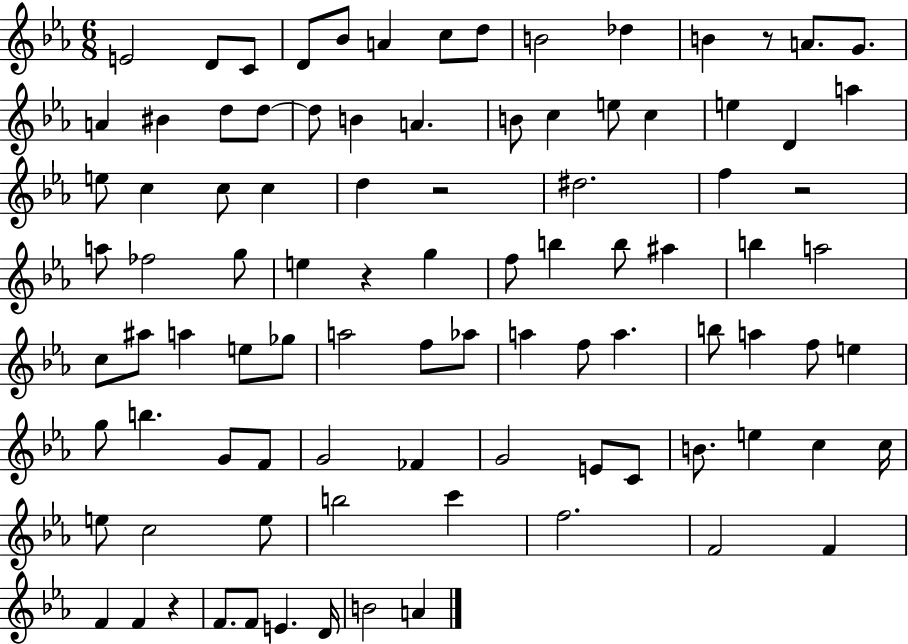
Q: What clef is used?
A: treble